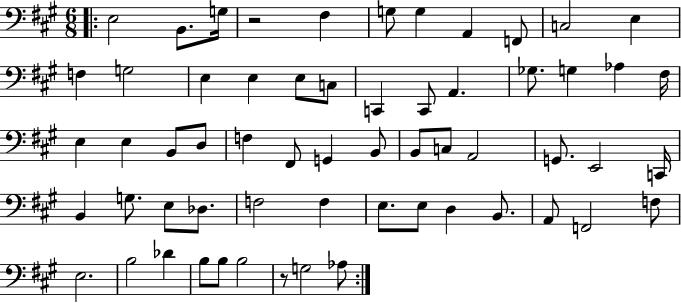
E3/h B2/e. G3/s R/h F#3/q G3/e G3/q A2/q F2/e C3/h E3/q F3/q G3/h E3/q E3/q E3/e C3/e C2/q C2/e A2/q. Gb3/e. G3/q Ab3/q F#3/s E3/q E3/q B2/e D3/e F3/q F#2/e G2/q B2/e B2/e C3/e A2/h G2/e. E2/h C2/s B2/q G3/e. E3/e Db3/e. F3/h F3/q E3/e. E3/e D3/q B2/e. A2/e F2/h F3/e E3/h. B3/h Db4/q B3/e B3/e B3/h R/e G3/h Ab3/e